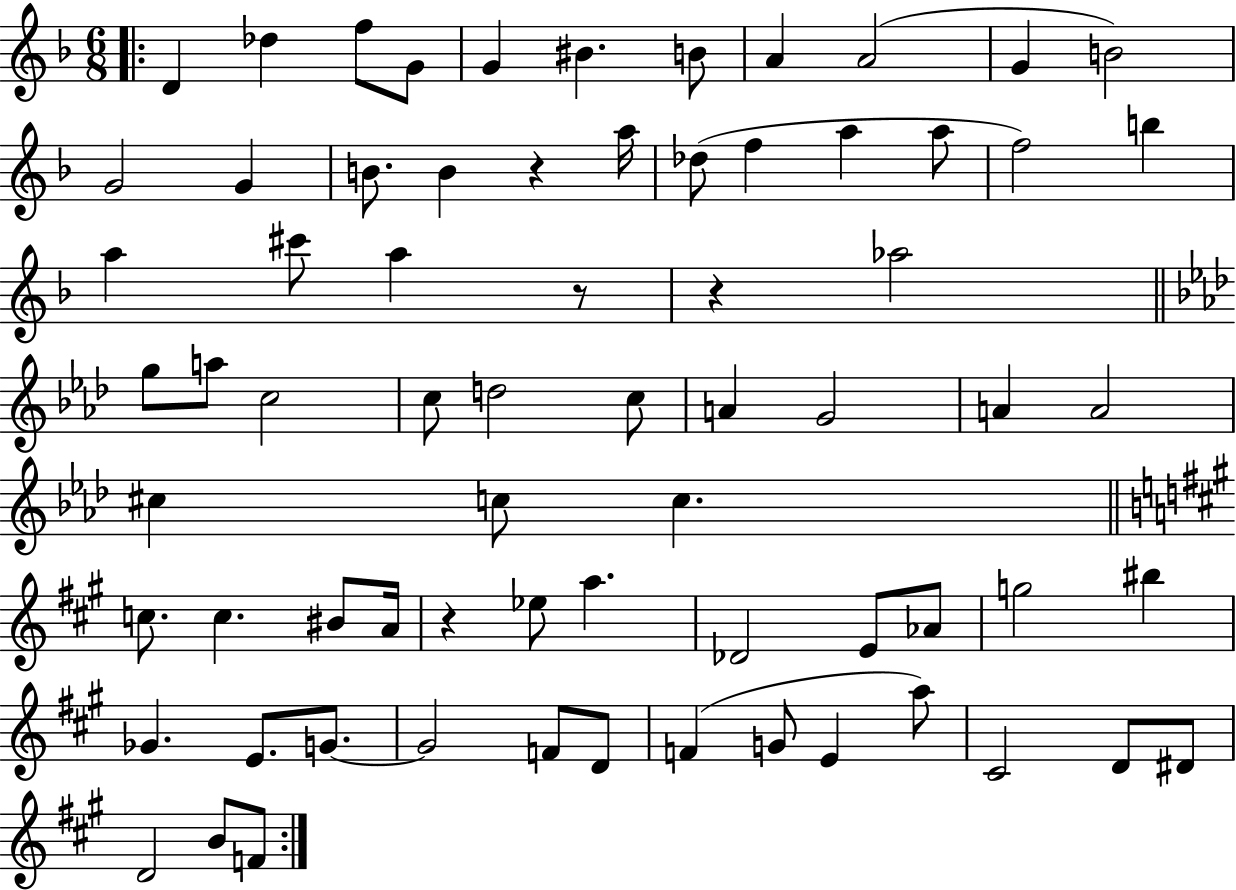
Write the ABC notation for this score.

X:1
T:
M:6/8
L:1/8
K:F
|: D2 _d2 f G | G2 ^B3 =B | A2 (A4 | G2 =B4) |
G4 G2 | =B3/2 =B2 z2 a/2 | (_d f2 a2 a | f4) =b2 |
a2 ^c' a2 z | z2 _a4 ||
K:Ab
g =a c4 | c =d4 c | =A2 G4 | =A2 =A4 |
^c2 =c =c3 ||
K:A
=c3/2 =c3 ^B A/2 | z2 _e a3 | _D4 E _A | =g4 ^b2 |
_G3 E3/2 =G3/2- | =G4 =F D | (=F2 =G E2 a) | C4 D ^D |
D4 B =F :|